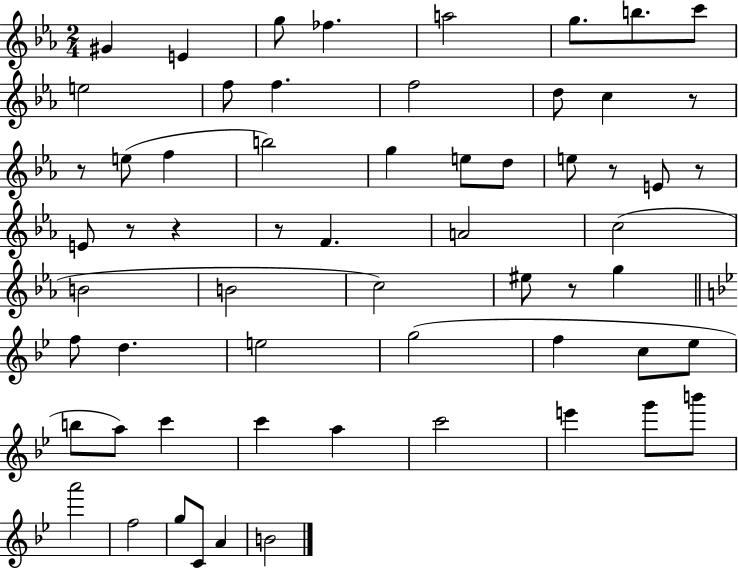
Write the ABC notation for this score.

X:1
T:
M:2/4
L:1/8
K:Eb
^G2 =E2 | g _f3 | =a4 | g3/2 =b3/2 c' |
=e4 | f f3 | f4 | d c2 z |
z (=e f2 | =b4) | g2 =e d | =e z =E z |
=E z z2 | z F3 | =A4 | (c4 |
=B4 | =B4 | c4) | ^e z g2 ||
K:Bb
f d3 | =e4 | (g4 | f2 c e |
=b a) c'2 | c'2 a2 | c'4 | =e'2 g' =b' |
a'4 | f4 | g C A2 | =B4 |]